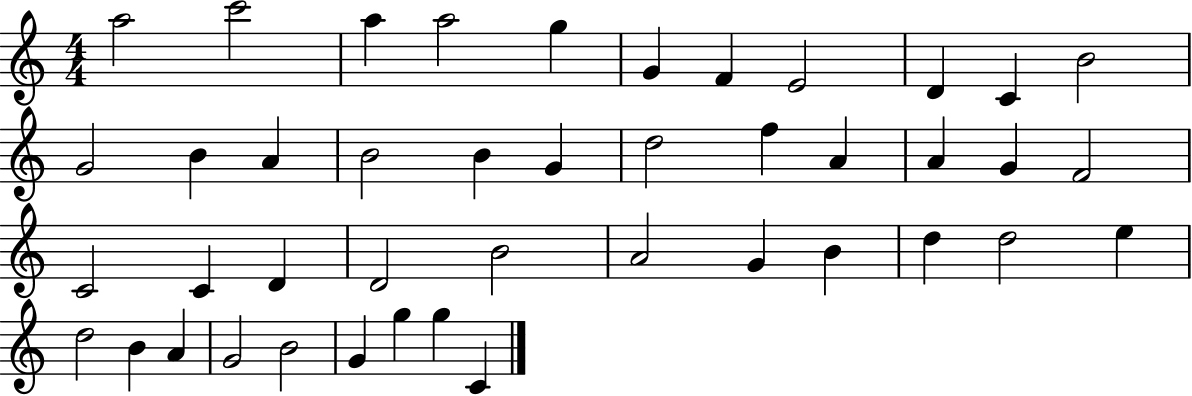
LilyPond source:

{
  \clef treble
  \numericTimeSignature
  \time 4/4
  \key c \major
  a''2 c'''2 | a''4 a''2 g''4 | g'4 f'4 e'2 | d'4 c'4 b'2 | \break g'2 b'4 a'4 | b'2 b'4 g'4 | d''2 f''4 a'4 | a'4 g'4 f'2 | \break c'2 c'4 d'4 | d'2 b'2 | a'2 g'4 b'4 | d''4 d''2 e''4 | \break d''2 b'4 a'4 | g'2 b'2 | g'4 g''4 g''4 c'4 | \bar "|."
}